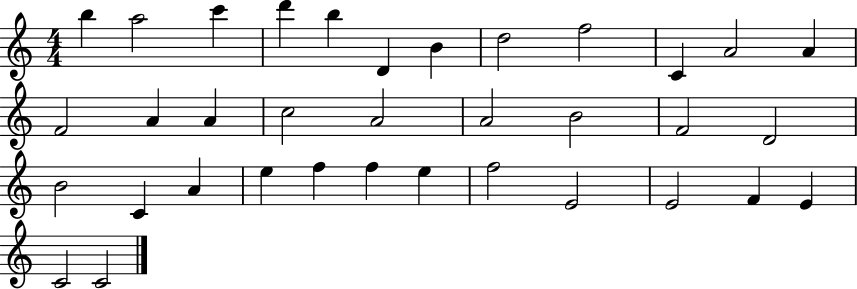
B5/q A5/h C6/q D6/q B5/q D4/q B4/q D5/h F5/h C4/q A4/h A4/q F4/h A4/q A4/q C5/h A4/h A4/h B4/h F4/h D4/h B4/h C4/q A4/q E5/q F5/q F5/q E5/q F5/h E4/h E4/h F4/q E4/q C4/h C4/h